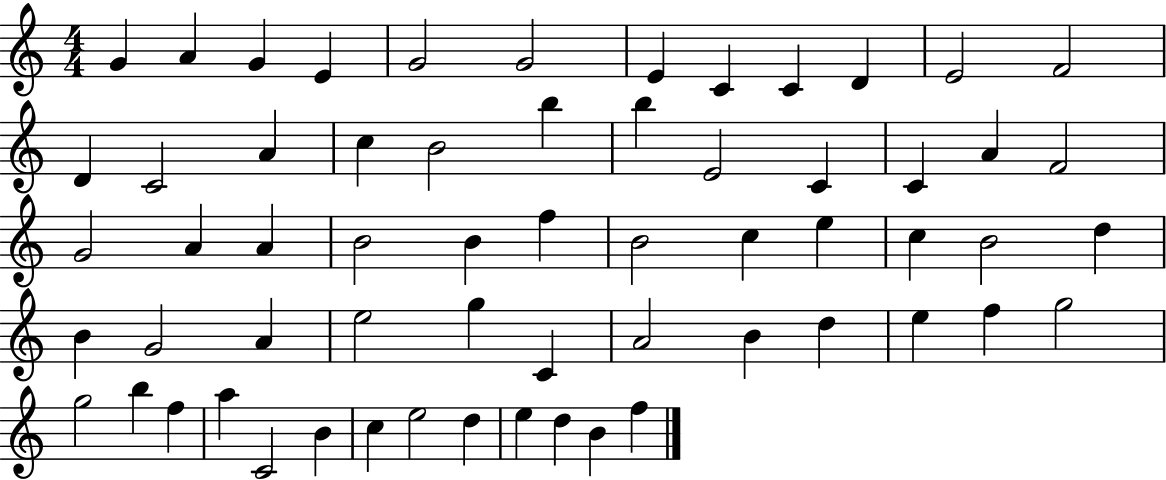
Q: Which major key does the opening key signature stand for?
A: C major